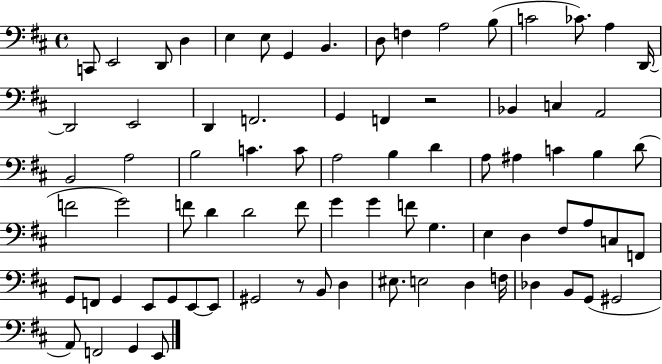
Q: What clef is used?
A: bass